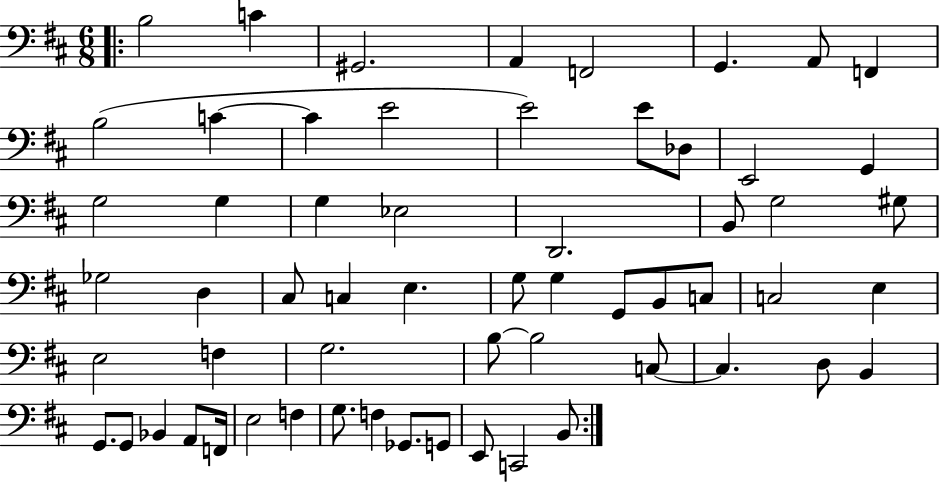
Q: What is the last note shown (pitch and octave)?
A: B2